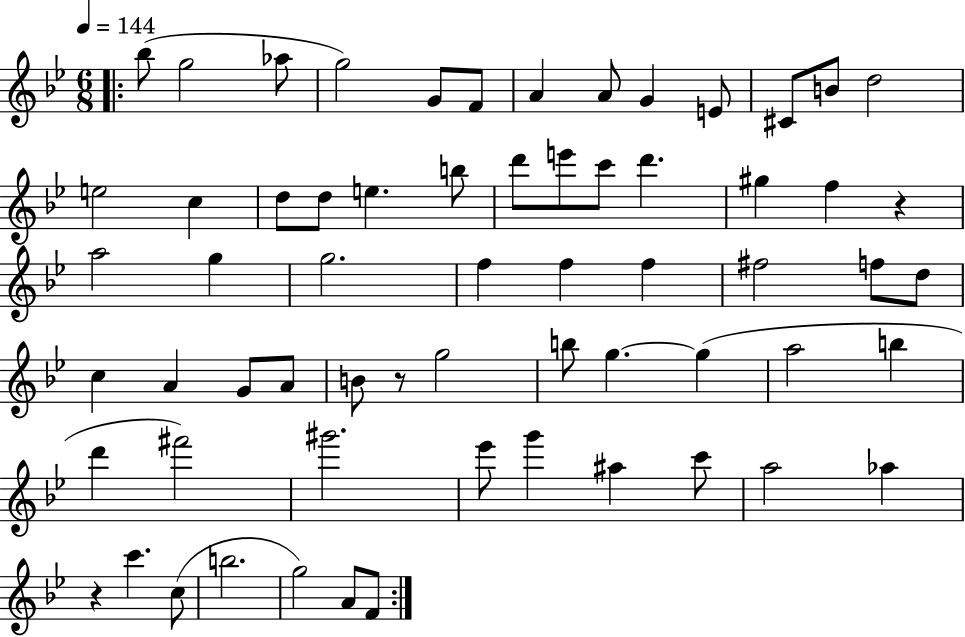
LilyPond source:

{
  \clef treble
  \numericTimeSignature
  \time 6/8
  \key bes \major
  \tempo 4 = 144
  \repeat volta 2 { \bar ".|:" bes''8( g''2 aes''8 | g''2) g'8 f'8 | a'4 a'8 g'4 e'8 | cis'8 b'8 d''2 | \break e''2 c''4 | d''8 d''8 e''4. b''8 | d'''8 e'''8 c'''8 d'''4. | gis''4 f''4 r4 | \break a''2 g''4 | g''2. | f''4 f''4 f''4 | fis''2 f''8 d''8 | \break c''4 a'4 g'8 a'8 | b'8 r8 g''2 | b''8 g''4.~ g''4( | a''2 b''4 | \break d'''4 fis'''2) | gis'''2. | ees'''8 g'''4 ais''4 c'''8 | a''2 aes''4 | \break r4 c'''4. c''8( | b''2. | g''2) a'8 f'8 | }
}